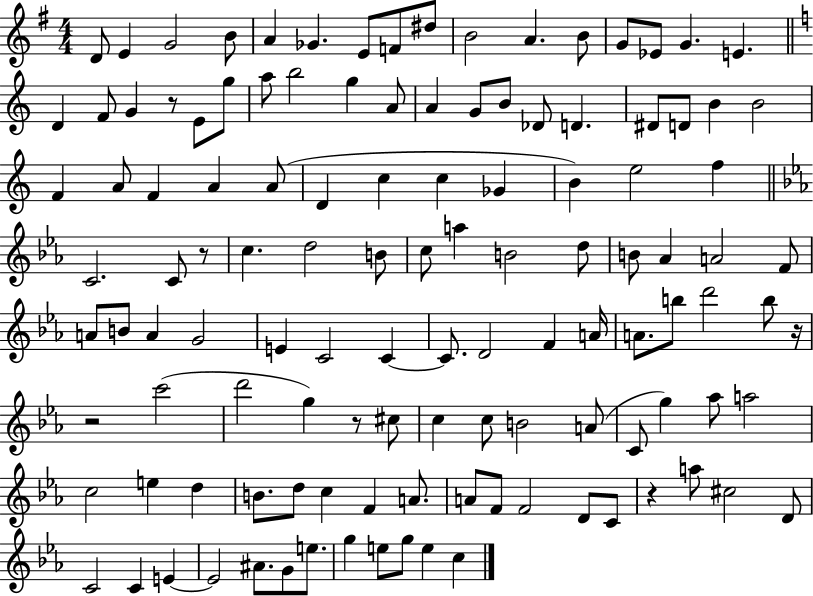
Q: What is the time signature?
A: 4/4